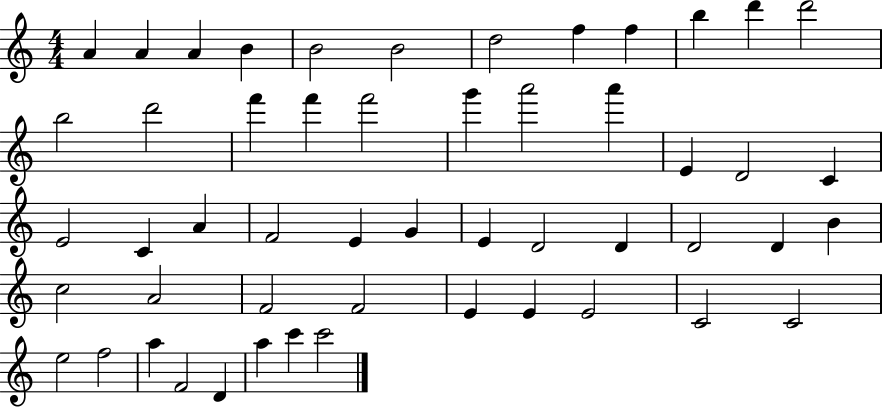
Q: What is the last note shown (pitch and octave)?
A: C6